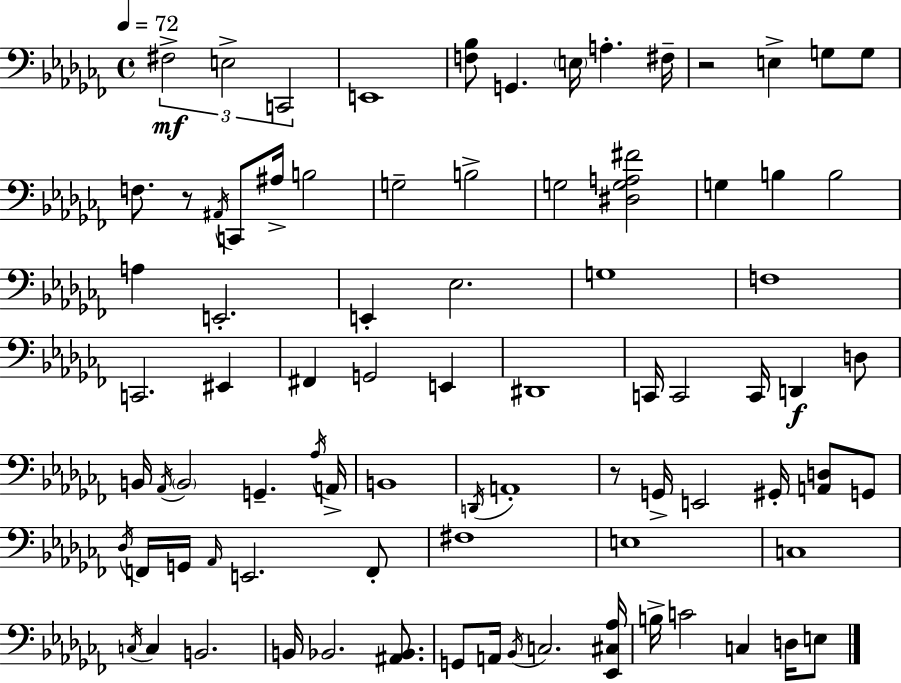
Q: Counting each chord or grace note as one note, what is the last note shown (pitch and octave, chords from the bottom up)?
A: E3